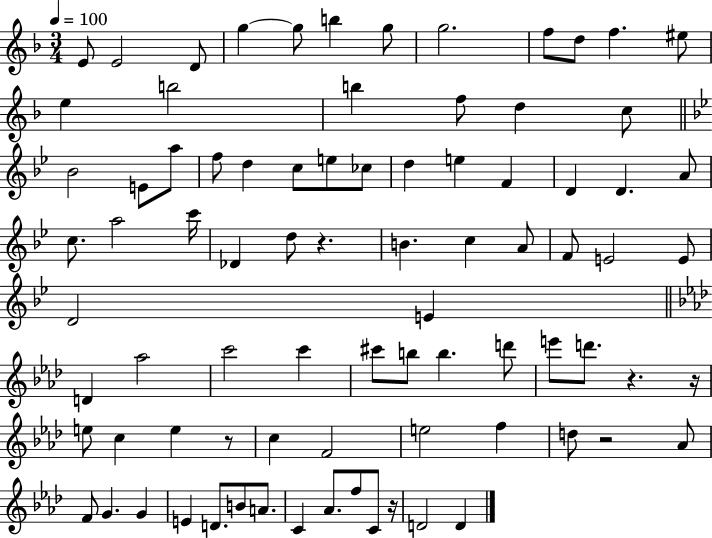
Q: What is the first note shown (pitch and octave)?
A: E4